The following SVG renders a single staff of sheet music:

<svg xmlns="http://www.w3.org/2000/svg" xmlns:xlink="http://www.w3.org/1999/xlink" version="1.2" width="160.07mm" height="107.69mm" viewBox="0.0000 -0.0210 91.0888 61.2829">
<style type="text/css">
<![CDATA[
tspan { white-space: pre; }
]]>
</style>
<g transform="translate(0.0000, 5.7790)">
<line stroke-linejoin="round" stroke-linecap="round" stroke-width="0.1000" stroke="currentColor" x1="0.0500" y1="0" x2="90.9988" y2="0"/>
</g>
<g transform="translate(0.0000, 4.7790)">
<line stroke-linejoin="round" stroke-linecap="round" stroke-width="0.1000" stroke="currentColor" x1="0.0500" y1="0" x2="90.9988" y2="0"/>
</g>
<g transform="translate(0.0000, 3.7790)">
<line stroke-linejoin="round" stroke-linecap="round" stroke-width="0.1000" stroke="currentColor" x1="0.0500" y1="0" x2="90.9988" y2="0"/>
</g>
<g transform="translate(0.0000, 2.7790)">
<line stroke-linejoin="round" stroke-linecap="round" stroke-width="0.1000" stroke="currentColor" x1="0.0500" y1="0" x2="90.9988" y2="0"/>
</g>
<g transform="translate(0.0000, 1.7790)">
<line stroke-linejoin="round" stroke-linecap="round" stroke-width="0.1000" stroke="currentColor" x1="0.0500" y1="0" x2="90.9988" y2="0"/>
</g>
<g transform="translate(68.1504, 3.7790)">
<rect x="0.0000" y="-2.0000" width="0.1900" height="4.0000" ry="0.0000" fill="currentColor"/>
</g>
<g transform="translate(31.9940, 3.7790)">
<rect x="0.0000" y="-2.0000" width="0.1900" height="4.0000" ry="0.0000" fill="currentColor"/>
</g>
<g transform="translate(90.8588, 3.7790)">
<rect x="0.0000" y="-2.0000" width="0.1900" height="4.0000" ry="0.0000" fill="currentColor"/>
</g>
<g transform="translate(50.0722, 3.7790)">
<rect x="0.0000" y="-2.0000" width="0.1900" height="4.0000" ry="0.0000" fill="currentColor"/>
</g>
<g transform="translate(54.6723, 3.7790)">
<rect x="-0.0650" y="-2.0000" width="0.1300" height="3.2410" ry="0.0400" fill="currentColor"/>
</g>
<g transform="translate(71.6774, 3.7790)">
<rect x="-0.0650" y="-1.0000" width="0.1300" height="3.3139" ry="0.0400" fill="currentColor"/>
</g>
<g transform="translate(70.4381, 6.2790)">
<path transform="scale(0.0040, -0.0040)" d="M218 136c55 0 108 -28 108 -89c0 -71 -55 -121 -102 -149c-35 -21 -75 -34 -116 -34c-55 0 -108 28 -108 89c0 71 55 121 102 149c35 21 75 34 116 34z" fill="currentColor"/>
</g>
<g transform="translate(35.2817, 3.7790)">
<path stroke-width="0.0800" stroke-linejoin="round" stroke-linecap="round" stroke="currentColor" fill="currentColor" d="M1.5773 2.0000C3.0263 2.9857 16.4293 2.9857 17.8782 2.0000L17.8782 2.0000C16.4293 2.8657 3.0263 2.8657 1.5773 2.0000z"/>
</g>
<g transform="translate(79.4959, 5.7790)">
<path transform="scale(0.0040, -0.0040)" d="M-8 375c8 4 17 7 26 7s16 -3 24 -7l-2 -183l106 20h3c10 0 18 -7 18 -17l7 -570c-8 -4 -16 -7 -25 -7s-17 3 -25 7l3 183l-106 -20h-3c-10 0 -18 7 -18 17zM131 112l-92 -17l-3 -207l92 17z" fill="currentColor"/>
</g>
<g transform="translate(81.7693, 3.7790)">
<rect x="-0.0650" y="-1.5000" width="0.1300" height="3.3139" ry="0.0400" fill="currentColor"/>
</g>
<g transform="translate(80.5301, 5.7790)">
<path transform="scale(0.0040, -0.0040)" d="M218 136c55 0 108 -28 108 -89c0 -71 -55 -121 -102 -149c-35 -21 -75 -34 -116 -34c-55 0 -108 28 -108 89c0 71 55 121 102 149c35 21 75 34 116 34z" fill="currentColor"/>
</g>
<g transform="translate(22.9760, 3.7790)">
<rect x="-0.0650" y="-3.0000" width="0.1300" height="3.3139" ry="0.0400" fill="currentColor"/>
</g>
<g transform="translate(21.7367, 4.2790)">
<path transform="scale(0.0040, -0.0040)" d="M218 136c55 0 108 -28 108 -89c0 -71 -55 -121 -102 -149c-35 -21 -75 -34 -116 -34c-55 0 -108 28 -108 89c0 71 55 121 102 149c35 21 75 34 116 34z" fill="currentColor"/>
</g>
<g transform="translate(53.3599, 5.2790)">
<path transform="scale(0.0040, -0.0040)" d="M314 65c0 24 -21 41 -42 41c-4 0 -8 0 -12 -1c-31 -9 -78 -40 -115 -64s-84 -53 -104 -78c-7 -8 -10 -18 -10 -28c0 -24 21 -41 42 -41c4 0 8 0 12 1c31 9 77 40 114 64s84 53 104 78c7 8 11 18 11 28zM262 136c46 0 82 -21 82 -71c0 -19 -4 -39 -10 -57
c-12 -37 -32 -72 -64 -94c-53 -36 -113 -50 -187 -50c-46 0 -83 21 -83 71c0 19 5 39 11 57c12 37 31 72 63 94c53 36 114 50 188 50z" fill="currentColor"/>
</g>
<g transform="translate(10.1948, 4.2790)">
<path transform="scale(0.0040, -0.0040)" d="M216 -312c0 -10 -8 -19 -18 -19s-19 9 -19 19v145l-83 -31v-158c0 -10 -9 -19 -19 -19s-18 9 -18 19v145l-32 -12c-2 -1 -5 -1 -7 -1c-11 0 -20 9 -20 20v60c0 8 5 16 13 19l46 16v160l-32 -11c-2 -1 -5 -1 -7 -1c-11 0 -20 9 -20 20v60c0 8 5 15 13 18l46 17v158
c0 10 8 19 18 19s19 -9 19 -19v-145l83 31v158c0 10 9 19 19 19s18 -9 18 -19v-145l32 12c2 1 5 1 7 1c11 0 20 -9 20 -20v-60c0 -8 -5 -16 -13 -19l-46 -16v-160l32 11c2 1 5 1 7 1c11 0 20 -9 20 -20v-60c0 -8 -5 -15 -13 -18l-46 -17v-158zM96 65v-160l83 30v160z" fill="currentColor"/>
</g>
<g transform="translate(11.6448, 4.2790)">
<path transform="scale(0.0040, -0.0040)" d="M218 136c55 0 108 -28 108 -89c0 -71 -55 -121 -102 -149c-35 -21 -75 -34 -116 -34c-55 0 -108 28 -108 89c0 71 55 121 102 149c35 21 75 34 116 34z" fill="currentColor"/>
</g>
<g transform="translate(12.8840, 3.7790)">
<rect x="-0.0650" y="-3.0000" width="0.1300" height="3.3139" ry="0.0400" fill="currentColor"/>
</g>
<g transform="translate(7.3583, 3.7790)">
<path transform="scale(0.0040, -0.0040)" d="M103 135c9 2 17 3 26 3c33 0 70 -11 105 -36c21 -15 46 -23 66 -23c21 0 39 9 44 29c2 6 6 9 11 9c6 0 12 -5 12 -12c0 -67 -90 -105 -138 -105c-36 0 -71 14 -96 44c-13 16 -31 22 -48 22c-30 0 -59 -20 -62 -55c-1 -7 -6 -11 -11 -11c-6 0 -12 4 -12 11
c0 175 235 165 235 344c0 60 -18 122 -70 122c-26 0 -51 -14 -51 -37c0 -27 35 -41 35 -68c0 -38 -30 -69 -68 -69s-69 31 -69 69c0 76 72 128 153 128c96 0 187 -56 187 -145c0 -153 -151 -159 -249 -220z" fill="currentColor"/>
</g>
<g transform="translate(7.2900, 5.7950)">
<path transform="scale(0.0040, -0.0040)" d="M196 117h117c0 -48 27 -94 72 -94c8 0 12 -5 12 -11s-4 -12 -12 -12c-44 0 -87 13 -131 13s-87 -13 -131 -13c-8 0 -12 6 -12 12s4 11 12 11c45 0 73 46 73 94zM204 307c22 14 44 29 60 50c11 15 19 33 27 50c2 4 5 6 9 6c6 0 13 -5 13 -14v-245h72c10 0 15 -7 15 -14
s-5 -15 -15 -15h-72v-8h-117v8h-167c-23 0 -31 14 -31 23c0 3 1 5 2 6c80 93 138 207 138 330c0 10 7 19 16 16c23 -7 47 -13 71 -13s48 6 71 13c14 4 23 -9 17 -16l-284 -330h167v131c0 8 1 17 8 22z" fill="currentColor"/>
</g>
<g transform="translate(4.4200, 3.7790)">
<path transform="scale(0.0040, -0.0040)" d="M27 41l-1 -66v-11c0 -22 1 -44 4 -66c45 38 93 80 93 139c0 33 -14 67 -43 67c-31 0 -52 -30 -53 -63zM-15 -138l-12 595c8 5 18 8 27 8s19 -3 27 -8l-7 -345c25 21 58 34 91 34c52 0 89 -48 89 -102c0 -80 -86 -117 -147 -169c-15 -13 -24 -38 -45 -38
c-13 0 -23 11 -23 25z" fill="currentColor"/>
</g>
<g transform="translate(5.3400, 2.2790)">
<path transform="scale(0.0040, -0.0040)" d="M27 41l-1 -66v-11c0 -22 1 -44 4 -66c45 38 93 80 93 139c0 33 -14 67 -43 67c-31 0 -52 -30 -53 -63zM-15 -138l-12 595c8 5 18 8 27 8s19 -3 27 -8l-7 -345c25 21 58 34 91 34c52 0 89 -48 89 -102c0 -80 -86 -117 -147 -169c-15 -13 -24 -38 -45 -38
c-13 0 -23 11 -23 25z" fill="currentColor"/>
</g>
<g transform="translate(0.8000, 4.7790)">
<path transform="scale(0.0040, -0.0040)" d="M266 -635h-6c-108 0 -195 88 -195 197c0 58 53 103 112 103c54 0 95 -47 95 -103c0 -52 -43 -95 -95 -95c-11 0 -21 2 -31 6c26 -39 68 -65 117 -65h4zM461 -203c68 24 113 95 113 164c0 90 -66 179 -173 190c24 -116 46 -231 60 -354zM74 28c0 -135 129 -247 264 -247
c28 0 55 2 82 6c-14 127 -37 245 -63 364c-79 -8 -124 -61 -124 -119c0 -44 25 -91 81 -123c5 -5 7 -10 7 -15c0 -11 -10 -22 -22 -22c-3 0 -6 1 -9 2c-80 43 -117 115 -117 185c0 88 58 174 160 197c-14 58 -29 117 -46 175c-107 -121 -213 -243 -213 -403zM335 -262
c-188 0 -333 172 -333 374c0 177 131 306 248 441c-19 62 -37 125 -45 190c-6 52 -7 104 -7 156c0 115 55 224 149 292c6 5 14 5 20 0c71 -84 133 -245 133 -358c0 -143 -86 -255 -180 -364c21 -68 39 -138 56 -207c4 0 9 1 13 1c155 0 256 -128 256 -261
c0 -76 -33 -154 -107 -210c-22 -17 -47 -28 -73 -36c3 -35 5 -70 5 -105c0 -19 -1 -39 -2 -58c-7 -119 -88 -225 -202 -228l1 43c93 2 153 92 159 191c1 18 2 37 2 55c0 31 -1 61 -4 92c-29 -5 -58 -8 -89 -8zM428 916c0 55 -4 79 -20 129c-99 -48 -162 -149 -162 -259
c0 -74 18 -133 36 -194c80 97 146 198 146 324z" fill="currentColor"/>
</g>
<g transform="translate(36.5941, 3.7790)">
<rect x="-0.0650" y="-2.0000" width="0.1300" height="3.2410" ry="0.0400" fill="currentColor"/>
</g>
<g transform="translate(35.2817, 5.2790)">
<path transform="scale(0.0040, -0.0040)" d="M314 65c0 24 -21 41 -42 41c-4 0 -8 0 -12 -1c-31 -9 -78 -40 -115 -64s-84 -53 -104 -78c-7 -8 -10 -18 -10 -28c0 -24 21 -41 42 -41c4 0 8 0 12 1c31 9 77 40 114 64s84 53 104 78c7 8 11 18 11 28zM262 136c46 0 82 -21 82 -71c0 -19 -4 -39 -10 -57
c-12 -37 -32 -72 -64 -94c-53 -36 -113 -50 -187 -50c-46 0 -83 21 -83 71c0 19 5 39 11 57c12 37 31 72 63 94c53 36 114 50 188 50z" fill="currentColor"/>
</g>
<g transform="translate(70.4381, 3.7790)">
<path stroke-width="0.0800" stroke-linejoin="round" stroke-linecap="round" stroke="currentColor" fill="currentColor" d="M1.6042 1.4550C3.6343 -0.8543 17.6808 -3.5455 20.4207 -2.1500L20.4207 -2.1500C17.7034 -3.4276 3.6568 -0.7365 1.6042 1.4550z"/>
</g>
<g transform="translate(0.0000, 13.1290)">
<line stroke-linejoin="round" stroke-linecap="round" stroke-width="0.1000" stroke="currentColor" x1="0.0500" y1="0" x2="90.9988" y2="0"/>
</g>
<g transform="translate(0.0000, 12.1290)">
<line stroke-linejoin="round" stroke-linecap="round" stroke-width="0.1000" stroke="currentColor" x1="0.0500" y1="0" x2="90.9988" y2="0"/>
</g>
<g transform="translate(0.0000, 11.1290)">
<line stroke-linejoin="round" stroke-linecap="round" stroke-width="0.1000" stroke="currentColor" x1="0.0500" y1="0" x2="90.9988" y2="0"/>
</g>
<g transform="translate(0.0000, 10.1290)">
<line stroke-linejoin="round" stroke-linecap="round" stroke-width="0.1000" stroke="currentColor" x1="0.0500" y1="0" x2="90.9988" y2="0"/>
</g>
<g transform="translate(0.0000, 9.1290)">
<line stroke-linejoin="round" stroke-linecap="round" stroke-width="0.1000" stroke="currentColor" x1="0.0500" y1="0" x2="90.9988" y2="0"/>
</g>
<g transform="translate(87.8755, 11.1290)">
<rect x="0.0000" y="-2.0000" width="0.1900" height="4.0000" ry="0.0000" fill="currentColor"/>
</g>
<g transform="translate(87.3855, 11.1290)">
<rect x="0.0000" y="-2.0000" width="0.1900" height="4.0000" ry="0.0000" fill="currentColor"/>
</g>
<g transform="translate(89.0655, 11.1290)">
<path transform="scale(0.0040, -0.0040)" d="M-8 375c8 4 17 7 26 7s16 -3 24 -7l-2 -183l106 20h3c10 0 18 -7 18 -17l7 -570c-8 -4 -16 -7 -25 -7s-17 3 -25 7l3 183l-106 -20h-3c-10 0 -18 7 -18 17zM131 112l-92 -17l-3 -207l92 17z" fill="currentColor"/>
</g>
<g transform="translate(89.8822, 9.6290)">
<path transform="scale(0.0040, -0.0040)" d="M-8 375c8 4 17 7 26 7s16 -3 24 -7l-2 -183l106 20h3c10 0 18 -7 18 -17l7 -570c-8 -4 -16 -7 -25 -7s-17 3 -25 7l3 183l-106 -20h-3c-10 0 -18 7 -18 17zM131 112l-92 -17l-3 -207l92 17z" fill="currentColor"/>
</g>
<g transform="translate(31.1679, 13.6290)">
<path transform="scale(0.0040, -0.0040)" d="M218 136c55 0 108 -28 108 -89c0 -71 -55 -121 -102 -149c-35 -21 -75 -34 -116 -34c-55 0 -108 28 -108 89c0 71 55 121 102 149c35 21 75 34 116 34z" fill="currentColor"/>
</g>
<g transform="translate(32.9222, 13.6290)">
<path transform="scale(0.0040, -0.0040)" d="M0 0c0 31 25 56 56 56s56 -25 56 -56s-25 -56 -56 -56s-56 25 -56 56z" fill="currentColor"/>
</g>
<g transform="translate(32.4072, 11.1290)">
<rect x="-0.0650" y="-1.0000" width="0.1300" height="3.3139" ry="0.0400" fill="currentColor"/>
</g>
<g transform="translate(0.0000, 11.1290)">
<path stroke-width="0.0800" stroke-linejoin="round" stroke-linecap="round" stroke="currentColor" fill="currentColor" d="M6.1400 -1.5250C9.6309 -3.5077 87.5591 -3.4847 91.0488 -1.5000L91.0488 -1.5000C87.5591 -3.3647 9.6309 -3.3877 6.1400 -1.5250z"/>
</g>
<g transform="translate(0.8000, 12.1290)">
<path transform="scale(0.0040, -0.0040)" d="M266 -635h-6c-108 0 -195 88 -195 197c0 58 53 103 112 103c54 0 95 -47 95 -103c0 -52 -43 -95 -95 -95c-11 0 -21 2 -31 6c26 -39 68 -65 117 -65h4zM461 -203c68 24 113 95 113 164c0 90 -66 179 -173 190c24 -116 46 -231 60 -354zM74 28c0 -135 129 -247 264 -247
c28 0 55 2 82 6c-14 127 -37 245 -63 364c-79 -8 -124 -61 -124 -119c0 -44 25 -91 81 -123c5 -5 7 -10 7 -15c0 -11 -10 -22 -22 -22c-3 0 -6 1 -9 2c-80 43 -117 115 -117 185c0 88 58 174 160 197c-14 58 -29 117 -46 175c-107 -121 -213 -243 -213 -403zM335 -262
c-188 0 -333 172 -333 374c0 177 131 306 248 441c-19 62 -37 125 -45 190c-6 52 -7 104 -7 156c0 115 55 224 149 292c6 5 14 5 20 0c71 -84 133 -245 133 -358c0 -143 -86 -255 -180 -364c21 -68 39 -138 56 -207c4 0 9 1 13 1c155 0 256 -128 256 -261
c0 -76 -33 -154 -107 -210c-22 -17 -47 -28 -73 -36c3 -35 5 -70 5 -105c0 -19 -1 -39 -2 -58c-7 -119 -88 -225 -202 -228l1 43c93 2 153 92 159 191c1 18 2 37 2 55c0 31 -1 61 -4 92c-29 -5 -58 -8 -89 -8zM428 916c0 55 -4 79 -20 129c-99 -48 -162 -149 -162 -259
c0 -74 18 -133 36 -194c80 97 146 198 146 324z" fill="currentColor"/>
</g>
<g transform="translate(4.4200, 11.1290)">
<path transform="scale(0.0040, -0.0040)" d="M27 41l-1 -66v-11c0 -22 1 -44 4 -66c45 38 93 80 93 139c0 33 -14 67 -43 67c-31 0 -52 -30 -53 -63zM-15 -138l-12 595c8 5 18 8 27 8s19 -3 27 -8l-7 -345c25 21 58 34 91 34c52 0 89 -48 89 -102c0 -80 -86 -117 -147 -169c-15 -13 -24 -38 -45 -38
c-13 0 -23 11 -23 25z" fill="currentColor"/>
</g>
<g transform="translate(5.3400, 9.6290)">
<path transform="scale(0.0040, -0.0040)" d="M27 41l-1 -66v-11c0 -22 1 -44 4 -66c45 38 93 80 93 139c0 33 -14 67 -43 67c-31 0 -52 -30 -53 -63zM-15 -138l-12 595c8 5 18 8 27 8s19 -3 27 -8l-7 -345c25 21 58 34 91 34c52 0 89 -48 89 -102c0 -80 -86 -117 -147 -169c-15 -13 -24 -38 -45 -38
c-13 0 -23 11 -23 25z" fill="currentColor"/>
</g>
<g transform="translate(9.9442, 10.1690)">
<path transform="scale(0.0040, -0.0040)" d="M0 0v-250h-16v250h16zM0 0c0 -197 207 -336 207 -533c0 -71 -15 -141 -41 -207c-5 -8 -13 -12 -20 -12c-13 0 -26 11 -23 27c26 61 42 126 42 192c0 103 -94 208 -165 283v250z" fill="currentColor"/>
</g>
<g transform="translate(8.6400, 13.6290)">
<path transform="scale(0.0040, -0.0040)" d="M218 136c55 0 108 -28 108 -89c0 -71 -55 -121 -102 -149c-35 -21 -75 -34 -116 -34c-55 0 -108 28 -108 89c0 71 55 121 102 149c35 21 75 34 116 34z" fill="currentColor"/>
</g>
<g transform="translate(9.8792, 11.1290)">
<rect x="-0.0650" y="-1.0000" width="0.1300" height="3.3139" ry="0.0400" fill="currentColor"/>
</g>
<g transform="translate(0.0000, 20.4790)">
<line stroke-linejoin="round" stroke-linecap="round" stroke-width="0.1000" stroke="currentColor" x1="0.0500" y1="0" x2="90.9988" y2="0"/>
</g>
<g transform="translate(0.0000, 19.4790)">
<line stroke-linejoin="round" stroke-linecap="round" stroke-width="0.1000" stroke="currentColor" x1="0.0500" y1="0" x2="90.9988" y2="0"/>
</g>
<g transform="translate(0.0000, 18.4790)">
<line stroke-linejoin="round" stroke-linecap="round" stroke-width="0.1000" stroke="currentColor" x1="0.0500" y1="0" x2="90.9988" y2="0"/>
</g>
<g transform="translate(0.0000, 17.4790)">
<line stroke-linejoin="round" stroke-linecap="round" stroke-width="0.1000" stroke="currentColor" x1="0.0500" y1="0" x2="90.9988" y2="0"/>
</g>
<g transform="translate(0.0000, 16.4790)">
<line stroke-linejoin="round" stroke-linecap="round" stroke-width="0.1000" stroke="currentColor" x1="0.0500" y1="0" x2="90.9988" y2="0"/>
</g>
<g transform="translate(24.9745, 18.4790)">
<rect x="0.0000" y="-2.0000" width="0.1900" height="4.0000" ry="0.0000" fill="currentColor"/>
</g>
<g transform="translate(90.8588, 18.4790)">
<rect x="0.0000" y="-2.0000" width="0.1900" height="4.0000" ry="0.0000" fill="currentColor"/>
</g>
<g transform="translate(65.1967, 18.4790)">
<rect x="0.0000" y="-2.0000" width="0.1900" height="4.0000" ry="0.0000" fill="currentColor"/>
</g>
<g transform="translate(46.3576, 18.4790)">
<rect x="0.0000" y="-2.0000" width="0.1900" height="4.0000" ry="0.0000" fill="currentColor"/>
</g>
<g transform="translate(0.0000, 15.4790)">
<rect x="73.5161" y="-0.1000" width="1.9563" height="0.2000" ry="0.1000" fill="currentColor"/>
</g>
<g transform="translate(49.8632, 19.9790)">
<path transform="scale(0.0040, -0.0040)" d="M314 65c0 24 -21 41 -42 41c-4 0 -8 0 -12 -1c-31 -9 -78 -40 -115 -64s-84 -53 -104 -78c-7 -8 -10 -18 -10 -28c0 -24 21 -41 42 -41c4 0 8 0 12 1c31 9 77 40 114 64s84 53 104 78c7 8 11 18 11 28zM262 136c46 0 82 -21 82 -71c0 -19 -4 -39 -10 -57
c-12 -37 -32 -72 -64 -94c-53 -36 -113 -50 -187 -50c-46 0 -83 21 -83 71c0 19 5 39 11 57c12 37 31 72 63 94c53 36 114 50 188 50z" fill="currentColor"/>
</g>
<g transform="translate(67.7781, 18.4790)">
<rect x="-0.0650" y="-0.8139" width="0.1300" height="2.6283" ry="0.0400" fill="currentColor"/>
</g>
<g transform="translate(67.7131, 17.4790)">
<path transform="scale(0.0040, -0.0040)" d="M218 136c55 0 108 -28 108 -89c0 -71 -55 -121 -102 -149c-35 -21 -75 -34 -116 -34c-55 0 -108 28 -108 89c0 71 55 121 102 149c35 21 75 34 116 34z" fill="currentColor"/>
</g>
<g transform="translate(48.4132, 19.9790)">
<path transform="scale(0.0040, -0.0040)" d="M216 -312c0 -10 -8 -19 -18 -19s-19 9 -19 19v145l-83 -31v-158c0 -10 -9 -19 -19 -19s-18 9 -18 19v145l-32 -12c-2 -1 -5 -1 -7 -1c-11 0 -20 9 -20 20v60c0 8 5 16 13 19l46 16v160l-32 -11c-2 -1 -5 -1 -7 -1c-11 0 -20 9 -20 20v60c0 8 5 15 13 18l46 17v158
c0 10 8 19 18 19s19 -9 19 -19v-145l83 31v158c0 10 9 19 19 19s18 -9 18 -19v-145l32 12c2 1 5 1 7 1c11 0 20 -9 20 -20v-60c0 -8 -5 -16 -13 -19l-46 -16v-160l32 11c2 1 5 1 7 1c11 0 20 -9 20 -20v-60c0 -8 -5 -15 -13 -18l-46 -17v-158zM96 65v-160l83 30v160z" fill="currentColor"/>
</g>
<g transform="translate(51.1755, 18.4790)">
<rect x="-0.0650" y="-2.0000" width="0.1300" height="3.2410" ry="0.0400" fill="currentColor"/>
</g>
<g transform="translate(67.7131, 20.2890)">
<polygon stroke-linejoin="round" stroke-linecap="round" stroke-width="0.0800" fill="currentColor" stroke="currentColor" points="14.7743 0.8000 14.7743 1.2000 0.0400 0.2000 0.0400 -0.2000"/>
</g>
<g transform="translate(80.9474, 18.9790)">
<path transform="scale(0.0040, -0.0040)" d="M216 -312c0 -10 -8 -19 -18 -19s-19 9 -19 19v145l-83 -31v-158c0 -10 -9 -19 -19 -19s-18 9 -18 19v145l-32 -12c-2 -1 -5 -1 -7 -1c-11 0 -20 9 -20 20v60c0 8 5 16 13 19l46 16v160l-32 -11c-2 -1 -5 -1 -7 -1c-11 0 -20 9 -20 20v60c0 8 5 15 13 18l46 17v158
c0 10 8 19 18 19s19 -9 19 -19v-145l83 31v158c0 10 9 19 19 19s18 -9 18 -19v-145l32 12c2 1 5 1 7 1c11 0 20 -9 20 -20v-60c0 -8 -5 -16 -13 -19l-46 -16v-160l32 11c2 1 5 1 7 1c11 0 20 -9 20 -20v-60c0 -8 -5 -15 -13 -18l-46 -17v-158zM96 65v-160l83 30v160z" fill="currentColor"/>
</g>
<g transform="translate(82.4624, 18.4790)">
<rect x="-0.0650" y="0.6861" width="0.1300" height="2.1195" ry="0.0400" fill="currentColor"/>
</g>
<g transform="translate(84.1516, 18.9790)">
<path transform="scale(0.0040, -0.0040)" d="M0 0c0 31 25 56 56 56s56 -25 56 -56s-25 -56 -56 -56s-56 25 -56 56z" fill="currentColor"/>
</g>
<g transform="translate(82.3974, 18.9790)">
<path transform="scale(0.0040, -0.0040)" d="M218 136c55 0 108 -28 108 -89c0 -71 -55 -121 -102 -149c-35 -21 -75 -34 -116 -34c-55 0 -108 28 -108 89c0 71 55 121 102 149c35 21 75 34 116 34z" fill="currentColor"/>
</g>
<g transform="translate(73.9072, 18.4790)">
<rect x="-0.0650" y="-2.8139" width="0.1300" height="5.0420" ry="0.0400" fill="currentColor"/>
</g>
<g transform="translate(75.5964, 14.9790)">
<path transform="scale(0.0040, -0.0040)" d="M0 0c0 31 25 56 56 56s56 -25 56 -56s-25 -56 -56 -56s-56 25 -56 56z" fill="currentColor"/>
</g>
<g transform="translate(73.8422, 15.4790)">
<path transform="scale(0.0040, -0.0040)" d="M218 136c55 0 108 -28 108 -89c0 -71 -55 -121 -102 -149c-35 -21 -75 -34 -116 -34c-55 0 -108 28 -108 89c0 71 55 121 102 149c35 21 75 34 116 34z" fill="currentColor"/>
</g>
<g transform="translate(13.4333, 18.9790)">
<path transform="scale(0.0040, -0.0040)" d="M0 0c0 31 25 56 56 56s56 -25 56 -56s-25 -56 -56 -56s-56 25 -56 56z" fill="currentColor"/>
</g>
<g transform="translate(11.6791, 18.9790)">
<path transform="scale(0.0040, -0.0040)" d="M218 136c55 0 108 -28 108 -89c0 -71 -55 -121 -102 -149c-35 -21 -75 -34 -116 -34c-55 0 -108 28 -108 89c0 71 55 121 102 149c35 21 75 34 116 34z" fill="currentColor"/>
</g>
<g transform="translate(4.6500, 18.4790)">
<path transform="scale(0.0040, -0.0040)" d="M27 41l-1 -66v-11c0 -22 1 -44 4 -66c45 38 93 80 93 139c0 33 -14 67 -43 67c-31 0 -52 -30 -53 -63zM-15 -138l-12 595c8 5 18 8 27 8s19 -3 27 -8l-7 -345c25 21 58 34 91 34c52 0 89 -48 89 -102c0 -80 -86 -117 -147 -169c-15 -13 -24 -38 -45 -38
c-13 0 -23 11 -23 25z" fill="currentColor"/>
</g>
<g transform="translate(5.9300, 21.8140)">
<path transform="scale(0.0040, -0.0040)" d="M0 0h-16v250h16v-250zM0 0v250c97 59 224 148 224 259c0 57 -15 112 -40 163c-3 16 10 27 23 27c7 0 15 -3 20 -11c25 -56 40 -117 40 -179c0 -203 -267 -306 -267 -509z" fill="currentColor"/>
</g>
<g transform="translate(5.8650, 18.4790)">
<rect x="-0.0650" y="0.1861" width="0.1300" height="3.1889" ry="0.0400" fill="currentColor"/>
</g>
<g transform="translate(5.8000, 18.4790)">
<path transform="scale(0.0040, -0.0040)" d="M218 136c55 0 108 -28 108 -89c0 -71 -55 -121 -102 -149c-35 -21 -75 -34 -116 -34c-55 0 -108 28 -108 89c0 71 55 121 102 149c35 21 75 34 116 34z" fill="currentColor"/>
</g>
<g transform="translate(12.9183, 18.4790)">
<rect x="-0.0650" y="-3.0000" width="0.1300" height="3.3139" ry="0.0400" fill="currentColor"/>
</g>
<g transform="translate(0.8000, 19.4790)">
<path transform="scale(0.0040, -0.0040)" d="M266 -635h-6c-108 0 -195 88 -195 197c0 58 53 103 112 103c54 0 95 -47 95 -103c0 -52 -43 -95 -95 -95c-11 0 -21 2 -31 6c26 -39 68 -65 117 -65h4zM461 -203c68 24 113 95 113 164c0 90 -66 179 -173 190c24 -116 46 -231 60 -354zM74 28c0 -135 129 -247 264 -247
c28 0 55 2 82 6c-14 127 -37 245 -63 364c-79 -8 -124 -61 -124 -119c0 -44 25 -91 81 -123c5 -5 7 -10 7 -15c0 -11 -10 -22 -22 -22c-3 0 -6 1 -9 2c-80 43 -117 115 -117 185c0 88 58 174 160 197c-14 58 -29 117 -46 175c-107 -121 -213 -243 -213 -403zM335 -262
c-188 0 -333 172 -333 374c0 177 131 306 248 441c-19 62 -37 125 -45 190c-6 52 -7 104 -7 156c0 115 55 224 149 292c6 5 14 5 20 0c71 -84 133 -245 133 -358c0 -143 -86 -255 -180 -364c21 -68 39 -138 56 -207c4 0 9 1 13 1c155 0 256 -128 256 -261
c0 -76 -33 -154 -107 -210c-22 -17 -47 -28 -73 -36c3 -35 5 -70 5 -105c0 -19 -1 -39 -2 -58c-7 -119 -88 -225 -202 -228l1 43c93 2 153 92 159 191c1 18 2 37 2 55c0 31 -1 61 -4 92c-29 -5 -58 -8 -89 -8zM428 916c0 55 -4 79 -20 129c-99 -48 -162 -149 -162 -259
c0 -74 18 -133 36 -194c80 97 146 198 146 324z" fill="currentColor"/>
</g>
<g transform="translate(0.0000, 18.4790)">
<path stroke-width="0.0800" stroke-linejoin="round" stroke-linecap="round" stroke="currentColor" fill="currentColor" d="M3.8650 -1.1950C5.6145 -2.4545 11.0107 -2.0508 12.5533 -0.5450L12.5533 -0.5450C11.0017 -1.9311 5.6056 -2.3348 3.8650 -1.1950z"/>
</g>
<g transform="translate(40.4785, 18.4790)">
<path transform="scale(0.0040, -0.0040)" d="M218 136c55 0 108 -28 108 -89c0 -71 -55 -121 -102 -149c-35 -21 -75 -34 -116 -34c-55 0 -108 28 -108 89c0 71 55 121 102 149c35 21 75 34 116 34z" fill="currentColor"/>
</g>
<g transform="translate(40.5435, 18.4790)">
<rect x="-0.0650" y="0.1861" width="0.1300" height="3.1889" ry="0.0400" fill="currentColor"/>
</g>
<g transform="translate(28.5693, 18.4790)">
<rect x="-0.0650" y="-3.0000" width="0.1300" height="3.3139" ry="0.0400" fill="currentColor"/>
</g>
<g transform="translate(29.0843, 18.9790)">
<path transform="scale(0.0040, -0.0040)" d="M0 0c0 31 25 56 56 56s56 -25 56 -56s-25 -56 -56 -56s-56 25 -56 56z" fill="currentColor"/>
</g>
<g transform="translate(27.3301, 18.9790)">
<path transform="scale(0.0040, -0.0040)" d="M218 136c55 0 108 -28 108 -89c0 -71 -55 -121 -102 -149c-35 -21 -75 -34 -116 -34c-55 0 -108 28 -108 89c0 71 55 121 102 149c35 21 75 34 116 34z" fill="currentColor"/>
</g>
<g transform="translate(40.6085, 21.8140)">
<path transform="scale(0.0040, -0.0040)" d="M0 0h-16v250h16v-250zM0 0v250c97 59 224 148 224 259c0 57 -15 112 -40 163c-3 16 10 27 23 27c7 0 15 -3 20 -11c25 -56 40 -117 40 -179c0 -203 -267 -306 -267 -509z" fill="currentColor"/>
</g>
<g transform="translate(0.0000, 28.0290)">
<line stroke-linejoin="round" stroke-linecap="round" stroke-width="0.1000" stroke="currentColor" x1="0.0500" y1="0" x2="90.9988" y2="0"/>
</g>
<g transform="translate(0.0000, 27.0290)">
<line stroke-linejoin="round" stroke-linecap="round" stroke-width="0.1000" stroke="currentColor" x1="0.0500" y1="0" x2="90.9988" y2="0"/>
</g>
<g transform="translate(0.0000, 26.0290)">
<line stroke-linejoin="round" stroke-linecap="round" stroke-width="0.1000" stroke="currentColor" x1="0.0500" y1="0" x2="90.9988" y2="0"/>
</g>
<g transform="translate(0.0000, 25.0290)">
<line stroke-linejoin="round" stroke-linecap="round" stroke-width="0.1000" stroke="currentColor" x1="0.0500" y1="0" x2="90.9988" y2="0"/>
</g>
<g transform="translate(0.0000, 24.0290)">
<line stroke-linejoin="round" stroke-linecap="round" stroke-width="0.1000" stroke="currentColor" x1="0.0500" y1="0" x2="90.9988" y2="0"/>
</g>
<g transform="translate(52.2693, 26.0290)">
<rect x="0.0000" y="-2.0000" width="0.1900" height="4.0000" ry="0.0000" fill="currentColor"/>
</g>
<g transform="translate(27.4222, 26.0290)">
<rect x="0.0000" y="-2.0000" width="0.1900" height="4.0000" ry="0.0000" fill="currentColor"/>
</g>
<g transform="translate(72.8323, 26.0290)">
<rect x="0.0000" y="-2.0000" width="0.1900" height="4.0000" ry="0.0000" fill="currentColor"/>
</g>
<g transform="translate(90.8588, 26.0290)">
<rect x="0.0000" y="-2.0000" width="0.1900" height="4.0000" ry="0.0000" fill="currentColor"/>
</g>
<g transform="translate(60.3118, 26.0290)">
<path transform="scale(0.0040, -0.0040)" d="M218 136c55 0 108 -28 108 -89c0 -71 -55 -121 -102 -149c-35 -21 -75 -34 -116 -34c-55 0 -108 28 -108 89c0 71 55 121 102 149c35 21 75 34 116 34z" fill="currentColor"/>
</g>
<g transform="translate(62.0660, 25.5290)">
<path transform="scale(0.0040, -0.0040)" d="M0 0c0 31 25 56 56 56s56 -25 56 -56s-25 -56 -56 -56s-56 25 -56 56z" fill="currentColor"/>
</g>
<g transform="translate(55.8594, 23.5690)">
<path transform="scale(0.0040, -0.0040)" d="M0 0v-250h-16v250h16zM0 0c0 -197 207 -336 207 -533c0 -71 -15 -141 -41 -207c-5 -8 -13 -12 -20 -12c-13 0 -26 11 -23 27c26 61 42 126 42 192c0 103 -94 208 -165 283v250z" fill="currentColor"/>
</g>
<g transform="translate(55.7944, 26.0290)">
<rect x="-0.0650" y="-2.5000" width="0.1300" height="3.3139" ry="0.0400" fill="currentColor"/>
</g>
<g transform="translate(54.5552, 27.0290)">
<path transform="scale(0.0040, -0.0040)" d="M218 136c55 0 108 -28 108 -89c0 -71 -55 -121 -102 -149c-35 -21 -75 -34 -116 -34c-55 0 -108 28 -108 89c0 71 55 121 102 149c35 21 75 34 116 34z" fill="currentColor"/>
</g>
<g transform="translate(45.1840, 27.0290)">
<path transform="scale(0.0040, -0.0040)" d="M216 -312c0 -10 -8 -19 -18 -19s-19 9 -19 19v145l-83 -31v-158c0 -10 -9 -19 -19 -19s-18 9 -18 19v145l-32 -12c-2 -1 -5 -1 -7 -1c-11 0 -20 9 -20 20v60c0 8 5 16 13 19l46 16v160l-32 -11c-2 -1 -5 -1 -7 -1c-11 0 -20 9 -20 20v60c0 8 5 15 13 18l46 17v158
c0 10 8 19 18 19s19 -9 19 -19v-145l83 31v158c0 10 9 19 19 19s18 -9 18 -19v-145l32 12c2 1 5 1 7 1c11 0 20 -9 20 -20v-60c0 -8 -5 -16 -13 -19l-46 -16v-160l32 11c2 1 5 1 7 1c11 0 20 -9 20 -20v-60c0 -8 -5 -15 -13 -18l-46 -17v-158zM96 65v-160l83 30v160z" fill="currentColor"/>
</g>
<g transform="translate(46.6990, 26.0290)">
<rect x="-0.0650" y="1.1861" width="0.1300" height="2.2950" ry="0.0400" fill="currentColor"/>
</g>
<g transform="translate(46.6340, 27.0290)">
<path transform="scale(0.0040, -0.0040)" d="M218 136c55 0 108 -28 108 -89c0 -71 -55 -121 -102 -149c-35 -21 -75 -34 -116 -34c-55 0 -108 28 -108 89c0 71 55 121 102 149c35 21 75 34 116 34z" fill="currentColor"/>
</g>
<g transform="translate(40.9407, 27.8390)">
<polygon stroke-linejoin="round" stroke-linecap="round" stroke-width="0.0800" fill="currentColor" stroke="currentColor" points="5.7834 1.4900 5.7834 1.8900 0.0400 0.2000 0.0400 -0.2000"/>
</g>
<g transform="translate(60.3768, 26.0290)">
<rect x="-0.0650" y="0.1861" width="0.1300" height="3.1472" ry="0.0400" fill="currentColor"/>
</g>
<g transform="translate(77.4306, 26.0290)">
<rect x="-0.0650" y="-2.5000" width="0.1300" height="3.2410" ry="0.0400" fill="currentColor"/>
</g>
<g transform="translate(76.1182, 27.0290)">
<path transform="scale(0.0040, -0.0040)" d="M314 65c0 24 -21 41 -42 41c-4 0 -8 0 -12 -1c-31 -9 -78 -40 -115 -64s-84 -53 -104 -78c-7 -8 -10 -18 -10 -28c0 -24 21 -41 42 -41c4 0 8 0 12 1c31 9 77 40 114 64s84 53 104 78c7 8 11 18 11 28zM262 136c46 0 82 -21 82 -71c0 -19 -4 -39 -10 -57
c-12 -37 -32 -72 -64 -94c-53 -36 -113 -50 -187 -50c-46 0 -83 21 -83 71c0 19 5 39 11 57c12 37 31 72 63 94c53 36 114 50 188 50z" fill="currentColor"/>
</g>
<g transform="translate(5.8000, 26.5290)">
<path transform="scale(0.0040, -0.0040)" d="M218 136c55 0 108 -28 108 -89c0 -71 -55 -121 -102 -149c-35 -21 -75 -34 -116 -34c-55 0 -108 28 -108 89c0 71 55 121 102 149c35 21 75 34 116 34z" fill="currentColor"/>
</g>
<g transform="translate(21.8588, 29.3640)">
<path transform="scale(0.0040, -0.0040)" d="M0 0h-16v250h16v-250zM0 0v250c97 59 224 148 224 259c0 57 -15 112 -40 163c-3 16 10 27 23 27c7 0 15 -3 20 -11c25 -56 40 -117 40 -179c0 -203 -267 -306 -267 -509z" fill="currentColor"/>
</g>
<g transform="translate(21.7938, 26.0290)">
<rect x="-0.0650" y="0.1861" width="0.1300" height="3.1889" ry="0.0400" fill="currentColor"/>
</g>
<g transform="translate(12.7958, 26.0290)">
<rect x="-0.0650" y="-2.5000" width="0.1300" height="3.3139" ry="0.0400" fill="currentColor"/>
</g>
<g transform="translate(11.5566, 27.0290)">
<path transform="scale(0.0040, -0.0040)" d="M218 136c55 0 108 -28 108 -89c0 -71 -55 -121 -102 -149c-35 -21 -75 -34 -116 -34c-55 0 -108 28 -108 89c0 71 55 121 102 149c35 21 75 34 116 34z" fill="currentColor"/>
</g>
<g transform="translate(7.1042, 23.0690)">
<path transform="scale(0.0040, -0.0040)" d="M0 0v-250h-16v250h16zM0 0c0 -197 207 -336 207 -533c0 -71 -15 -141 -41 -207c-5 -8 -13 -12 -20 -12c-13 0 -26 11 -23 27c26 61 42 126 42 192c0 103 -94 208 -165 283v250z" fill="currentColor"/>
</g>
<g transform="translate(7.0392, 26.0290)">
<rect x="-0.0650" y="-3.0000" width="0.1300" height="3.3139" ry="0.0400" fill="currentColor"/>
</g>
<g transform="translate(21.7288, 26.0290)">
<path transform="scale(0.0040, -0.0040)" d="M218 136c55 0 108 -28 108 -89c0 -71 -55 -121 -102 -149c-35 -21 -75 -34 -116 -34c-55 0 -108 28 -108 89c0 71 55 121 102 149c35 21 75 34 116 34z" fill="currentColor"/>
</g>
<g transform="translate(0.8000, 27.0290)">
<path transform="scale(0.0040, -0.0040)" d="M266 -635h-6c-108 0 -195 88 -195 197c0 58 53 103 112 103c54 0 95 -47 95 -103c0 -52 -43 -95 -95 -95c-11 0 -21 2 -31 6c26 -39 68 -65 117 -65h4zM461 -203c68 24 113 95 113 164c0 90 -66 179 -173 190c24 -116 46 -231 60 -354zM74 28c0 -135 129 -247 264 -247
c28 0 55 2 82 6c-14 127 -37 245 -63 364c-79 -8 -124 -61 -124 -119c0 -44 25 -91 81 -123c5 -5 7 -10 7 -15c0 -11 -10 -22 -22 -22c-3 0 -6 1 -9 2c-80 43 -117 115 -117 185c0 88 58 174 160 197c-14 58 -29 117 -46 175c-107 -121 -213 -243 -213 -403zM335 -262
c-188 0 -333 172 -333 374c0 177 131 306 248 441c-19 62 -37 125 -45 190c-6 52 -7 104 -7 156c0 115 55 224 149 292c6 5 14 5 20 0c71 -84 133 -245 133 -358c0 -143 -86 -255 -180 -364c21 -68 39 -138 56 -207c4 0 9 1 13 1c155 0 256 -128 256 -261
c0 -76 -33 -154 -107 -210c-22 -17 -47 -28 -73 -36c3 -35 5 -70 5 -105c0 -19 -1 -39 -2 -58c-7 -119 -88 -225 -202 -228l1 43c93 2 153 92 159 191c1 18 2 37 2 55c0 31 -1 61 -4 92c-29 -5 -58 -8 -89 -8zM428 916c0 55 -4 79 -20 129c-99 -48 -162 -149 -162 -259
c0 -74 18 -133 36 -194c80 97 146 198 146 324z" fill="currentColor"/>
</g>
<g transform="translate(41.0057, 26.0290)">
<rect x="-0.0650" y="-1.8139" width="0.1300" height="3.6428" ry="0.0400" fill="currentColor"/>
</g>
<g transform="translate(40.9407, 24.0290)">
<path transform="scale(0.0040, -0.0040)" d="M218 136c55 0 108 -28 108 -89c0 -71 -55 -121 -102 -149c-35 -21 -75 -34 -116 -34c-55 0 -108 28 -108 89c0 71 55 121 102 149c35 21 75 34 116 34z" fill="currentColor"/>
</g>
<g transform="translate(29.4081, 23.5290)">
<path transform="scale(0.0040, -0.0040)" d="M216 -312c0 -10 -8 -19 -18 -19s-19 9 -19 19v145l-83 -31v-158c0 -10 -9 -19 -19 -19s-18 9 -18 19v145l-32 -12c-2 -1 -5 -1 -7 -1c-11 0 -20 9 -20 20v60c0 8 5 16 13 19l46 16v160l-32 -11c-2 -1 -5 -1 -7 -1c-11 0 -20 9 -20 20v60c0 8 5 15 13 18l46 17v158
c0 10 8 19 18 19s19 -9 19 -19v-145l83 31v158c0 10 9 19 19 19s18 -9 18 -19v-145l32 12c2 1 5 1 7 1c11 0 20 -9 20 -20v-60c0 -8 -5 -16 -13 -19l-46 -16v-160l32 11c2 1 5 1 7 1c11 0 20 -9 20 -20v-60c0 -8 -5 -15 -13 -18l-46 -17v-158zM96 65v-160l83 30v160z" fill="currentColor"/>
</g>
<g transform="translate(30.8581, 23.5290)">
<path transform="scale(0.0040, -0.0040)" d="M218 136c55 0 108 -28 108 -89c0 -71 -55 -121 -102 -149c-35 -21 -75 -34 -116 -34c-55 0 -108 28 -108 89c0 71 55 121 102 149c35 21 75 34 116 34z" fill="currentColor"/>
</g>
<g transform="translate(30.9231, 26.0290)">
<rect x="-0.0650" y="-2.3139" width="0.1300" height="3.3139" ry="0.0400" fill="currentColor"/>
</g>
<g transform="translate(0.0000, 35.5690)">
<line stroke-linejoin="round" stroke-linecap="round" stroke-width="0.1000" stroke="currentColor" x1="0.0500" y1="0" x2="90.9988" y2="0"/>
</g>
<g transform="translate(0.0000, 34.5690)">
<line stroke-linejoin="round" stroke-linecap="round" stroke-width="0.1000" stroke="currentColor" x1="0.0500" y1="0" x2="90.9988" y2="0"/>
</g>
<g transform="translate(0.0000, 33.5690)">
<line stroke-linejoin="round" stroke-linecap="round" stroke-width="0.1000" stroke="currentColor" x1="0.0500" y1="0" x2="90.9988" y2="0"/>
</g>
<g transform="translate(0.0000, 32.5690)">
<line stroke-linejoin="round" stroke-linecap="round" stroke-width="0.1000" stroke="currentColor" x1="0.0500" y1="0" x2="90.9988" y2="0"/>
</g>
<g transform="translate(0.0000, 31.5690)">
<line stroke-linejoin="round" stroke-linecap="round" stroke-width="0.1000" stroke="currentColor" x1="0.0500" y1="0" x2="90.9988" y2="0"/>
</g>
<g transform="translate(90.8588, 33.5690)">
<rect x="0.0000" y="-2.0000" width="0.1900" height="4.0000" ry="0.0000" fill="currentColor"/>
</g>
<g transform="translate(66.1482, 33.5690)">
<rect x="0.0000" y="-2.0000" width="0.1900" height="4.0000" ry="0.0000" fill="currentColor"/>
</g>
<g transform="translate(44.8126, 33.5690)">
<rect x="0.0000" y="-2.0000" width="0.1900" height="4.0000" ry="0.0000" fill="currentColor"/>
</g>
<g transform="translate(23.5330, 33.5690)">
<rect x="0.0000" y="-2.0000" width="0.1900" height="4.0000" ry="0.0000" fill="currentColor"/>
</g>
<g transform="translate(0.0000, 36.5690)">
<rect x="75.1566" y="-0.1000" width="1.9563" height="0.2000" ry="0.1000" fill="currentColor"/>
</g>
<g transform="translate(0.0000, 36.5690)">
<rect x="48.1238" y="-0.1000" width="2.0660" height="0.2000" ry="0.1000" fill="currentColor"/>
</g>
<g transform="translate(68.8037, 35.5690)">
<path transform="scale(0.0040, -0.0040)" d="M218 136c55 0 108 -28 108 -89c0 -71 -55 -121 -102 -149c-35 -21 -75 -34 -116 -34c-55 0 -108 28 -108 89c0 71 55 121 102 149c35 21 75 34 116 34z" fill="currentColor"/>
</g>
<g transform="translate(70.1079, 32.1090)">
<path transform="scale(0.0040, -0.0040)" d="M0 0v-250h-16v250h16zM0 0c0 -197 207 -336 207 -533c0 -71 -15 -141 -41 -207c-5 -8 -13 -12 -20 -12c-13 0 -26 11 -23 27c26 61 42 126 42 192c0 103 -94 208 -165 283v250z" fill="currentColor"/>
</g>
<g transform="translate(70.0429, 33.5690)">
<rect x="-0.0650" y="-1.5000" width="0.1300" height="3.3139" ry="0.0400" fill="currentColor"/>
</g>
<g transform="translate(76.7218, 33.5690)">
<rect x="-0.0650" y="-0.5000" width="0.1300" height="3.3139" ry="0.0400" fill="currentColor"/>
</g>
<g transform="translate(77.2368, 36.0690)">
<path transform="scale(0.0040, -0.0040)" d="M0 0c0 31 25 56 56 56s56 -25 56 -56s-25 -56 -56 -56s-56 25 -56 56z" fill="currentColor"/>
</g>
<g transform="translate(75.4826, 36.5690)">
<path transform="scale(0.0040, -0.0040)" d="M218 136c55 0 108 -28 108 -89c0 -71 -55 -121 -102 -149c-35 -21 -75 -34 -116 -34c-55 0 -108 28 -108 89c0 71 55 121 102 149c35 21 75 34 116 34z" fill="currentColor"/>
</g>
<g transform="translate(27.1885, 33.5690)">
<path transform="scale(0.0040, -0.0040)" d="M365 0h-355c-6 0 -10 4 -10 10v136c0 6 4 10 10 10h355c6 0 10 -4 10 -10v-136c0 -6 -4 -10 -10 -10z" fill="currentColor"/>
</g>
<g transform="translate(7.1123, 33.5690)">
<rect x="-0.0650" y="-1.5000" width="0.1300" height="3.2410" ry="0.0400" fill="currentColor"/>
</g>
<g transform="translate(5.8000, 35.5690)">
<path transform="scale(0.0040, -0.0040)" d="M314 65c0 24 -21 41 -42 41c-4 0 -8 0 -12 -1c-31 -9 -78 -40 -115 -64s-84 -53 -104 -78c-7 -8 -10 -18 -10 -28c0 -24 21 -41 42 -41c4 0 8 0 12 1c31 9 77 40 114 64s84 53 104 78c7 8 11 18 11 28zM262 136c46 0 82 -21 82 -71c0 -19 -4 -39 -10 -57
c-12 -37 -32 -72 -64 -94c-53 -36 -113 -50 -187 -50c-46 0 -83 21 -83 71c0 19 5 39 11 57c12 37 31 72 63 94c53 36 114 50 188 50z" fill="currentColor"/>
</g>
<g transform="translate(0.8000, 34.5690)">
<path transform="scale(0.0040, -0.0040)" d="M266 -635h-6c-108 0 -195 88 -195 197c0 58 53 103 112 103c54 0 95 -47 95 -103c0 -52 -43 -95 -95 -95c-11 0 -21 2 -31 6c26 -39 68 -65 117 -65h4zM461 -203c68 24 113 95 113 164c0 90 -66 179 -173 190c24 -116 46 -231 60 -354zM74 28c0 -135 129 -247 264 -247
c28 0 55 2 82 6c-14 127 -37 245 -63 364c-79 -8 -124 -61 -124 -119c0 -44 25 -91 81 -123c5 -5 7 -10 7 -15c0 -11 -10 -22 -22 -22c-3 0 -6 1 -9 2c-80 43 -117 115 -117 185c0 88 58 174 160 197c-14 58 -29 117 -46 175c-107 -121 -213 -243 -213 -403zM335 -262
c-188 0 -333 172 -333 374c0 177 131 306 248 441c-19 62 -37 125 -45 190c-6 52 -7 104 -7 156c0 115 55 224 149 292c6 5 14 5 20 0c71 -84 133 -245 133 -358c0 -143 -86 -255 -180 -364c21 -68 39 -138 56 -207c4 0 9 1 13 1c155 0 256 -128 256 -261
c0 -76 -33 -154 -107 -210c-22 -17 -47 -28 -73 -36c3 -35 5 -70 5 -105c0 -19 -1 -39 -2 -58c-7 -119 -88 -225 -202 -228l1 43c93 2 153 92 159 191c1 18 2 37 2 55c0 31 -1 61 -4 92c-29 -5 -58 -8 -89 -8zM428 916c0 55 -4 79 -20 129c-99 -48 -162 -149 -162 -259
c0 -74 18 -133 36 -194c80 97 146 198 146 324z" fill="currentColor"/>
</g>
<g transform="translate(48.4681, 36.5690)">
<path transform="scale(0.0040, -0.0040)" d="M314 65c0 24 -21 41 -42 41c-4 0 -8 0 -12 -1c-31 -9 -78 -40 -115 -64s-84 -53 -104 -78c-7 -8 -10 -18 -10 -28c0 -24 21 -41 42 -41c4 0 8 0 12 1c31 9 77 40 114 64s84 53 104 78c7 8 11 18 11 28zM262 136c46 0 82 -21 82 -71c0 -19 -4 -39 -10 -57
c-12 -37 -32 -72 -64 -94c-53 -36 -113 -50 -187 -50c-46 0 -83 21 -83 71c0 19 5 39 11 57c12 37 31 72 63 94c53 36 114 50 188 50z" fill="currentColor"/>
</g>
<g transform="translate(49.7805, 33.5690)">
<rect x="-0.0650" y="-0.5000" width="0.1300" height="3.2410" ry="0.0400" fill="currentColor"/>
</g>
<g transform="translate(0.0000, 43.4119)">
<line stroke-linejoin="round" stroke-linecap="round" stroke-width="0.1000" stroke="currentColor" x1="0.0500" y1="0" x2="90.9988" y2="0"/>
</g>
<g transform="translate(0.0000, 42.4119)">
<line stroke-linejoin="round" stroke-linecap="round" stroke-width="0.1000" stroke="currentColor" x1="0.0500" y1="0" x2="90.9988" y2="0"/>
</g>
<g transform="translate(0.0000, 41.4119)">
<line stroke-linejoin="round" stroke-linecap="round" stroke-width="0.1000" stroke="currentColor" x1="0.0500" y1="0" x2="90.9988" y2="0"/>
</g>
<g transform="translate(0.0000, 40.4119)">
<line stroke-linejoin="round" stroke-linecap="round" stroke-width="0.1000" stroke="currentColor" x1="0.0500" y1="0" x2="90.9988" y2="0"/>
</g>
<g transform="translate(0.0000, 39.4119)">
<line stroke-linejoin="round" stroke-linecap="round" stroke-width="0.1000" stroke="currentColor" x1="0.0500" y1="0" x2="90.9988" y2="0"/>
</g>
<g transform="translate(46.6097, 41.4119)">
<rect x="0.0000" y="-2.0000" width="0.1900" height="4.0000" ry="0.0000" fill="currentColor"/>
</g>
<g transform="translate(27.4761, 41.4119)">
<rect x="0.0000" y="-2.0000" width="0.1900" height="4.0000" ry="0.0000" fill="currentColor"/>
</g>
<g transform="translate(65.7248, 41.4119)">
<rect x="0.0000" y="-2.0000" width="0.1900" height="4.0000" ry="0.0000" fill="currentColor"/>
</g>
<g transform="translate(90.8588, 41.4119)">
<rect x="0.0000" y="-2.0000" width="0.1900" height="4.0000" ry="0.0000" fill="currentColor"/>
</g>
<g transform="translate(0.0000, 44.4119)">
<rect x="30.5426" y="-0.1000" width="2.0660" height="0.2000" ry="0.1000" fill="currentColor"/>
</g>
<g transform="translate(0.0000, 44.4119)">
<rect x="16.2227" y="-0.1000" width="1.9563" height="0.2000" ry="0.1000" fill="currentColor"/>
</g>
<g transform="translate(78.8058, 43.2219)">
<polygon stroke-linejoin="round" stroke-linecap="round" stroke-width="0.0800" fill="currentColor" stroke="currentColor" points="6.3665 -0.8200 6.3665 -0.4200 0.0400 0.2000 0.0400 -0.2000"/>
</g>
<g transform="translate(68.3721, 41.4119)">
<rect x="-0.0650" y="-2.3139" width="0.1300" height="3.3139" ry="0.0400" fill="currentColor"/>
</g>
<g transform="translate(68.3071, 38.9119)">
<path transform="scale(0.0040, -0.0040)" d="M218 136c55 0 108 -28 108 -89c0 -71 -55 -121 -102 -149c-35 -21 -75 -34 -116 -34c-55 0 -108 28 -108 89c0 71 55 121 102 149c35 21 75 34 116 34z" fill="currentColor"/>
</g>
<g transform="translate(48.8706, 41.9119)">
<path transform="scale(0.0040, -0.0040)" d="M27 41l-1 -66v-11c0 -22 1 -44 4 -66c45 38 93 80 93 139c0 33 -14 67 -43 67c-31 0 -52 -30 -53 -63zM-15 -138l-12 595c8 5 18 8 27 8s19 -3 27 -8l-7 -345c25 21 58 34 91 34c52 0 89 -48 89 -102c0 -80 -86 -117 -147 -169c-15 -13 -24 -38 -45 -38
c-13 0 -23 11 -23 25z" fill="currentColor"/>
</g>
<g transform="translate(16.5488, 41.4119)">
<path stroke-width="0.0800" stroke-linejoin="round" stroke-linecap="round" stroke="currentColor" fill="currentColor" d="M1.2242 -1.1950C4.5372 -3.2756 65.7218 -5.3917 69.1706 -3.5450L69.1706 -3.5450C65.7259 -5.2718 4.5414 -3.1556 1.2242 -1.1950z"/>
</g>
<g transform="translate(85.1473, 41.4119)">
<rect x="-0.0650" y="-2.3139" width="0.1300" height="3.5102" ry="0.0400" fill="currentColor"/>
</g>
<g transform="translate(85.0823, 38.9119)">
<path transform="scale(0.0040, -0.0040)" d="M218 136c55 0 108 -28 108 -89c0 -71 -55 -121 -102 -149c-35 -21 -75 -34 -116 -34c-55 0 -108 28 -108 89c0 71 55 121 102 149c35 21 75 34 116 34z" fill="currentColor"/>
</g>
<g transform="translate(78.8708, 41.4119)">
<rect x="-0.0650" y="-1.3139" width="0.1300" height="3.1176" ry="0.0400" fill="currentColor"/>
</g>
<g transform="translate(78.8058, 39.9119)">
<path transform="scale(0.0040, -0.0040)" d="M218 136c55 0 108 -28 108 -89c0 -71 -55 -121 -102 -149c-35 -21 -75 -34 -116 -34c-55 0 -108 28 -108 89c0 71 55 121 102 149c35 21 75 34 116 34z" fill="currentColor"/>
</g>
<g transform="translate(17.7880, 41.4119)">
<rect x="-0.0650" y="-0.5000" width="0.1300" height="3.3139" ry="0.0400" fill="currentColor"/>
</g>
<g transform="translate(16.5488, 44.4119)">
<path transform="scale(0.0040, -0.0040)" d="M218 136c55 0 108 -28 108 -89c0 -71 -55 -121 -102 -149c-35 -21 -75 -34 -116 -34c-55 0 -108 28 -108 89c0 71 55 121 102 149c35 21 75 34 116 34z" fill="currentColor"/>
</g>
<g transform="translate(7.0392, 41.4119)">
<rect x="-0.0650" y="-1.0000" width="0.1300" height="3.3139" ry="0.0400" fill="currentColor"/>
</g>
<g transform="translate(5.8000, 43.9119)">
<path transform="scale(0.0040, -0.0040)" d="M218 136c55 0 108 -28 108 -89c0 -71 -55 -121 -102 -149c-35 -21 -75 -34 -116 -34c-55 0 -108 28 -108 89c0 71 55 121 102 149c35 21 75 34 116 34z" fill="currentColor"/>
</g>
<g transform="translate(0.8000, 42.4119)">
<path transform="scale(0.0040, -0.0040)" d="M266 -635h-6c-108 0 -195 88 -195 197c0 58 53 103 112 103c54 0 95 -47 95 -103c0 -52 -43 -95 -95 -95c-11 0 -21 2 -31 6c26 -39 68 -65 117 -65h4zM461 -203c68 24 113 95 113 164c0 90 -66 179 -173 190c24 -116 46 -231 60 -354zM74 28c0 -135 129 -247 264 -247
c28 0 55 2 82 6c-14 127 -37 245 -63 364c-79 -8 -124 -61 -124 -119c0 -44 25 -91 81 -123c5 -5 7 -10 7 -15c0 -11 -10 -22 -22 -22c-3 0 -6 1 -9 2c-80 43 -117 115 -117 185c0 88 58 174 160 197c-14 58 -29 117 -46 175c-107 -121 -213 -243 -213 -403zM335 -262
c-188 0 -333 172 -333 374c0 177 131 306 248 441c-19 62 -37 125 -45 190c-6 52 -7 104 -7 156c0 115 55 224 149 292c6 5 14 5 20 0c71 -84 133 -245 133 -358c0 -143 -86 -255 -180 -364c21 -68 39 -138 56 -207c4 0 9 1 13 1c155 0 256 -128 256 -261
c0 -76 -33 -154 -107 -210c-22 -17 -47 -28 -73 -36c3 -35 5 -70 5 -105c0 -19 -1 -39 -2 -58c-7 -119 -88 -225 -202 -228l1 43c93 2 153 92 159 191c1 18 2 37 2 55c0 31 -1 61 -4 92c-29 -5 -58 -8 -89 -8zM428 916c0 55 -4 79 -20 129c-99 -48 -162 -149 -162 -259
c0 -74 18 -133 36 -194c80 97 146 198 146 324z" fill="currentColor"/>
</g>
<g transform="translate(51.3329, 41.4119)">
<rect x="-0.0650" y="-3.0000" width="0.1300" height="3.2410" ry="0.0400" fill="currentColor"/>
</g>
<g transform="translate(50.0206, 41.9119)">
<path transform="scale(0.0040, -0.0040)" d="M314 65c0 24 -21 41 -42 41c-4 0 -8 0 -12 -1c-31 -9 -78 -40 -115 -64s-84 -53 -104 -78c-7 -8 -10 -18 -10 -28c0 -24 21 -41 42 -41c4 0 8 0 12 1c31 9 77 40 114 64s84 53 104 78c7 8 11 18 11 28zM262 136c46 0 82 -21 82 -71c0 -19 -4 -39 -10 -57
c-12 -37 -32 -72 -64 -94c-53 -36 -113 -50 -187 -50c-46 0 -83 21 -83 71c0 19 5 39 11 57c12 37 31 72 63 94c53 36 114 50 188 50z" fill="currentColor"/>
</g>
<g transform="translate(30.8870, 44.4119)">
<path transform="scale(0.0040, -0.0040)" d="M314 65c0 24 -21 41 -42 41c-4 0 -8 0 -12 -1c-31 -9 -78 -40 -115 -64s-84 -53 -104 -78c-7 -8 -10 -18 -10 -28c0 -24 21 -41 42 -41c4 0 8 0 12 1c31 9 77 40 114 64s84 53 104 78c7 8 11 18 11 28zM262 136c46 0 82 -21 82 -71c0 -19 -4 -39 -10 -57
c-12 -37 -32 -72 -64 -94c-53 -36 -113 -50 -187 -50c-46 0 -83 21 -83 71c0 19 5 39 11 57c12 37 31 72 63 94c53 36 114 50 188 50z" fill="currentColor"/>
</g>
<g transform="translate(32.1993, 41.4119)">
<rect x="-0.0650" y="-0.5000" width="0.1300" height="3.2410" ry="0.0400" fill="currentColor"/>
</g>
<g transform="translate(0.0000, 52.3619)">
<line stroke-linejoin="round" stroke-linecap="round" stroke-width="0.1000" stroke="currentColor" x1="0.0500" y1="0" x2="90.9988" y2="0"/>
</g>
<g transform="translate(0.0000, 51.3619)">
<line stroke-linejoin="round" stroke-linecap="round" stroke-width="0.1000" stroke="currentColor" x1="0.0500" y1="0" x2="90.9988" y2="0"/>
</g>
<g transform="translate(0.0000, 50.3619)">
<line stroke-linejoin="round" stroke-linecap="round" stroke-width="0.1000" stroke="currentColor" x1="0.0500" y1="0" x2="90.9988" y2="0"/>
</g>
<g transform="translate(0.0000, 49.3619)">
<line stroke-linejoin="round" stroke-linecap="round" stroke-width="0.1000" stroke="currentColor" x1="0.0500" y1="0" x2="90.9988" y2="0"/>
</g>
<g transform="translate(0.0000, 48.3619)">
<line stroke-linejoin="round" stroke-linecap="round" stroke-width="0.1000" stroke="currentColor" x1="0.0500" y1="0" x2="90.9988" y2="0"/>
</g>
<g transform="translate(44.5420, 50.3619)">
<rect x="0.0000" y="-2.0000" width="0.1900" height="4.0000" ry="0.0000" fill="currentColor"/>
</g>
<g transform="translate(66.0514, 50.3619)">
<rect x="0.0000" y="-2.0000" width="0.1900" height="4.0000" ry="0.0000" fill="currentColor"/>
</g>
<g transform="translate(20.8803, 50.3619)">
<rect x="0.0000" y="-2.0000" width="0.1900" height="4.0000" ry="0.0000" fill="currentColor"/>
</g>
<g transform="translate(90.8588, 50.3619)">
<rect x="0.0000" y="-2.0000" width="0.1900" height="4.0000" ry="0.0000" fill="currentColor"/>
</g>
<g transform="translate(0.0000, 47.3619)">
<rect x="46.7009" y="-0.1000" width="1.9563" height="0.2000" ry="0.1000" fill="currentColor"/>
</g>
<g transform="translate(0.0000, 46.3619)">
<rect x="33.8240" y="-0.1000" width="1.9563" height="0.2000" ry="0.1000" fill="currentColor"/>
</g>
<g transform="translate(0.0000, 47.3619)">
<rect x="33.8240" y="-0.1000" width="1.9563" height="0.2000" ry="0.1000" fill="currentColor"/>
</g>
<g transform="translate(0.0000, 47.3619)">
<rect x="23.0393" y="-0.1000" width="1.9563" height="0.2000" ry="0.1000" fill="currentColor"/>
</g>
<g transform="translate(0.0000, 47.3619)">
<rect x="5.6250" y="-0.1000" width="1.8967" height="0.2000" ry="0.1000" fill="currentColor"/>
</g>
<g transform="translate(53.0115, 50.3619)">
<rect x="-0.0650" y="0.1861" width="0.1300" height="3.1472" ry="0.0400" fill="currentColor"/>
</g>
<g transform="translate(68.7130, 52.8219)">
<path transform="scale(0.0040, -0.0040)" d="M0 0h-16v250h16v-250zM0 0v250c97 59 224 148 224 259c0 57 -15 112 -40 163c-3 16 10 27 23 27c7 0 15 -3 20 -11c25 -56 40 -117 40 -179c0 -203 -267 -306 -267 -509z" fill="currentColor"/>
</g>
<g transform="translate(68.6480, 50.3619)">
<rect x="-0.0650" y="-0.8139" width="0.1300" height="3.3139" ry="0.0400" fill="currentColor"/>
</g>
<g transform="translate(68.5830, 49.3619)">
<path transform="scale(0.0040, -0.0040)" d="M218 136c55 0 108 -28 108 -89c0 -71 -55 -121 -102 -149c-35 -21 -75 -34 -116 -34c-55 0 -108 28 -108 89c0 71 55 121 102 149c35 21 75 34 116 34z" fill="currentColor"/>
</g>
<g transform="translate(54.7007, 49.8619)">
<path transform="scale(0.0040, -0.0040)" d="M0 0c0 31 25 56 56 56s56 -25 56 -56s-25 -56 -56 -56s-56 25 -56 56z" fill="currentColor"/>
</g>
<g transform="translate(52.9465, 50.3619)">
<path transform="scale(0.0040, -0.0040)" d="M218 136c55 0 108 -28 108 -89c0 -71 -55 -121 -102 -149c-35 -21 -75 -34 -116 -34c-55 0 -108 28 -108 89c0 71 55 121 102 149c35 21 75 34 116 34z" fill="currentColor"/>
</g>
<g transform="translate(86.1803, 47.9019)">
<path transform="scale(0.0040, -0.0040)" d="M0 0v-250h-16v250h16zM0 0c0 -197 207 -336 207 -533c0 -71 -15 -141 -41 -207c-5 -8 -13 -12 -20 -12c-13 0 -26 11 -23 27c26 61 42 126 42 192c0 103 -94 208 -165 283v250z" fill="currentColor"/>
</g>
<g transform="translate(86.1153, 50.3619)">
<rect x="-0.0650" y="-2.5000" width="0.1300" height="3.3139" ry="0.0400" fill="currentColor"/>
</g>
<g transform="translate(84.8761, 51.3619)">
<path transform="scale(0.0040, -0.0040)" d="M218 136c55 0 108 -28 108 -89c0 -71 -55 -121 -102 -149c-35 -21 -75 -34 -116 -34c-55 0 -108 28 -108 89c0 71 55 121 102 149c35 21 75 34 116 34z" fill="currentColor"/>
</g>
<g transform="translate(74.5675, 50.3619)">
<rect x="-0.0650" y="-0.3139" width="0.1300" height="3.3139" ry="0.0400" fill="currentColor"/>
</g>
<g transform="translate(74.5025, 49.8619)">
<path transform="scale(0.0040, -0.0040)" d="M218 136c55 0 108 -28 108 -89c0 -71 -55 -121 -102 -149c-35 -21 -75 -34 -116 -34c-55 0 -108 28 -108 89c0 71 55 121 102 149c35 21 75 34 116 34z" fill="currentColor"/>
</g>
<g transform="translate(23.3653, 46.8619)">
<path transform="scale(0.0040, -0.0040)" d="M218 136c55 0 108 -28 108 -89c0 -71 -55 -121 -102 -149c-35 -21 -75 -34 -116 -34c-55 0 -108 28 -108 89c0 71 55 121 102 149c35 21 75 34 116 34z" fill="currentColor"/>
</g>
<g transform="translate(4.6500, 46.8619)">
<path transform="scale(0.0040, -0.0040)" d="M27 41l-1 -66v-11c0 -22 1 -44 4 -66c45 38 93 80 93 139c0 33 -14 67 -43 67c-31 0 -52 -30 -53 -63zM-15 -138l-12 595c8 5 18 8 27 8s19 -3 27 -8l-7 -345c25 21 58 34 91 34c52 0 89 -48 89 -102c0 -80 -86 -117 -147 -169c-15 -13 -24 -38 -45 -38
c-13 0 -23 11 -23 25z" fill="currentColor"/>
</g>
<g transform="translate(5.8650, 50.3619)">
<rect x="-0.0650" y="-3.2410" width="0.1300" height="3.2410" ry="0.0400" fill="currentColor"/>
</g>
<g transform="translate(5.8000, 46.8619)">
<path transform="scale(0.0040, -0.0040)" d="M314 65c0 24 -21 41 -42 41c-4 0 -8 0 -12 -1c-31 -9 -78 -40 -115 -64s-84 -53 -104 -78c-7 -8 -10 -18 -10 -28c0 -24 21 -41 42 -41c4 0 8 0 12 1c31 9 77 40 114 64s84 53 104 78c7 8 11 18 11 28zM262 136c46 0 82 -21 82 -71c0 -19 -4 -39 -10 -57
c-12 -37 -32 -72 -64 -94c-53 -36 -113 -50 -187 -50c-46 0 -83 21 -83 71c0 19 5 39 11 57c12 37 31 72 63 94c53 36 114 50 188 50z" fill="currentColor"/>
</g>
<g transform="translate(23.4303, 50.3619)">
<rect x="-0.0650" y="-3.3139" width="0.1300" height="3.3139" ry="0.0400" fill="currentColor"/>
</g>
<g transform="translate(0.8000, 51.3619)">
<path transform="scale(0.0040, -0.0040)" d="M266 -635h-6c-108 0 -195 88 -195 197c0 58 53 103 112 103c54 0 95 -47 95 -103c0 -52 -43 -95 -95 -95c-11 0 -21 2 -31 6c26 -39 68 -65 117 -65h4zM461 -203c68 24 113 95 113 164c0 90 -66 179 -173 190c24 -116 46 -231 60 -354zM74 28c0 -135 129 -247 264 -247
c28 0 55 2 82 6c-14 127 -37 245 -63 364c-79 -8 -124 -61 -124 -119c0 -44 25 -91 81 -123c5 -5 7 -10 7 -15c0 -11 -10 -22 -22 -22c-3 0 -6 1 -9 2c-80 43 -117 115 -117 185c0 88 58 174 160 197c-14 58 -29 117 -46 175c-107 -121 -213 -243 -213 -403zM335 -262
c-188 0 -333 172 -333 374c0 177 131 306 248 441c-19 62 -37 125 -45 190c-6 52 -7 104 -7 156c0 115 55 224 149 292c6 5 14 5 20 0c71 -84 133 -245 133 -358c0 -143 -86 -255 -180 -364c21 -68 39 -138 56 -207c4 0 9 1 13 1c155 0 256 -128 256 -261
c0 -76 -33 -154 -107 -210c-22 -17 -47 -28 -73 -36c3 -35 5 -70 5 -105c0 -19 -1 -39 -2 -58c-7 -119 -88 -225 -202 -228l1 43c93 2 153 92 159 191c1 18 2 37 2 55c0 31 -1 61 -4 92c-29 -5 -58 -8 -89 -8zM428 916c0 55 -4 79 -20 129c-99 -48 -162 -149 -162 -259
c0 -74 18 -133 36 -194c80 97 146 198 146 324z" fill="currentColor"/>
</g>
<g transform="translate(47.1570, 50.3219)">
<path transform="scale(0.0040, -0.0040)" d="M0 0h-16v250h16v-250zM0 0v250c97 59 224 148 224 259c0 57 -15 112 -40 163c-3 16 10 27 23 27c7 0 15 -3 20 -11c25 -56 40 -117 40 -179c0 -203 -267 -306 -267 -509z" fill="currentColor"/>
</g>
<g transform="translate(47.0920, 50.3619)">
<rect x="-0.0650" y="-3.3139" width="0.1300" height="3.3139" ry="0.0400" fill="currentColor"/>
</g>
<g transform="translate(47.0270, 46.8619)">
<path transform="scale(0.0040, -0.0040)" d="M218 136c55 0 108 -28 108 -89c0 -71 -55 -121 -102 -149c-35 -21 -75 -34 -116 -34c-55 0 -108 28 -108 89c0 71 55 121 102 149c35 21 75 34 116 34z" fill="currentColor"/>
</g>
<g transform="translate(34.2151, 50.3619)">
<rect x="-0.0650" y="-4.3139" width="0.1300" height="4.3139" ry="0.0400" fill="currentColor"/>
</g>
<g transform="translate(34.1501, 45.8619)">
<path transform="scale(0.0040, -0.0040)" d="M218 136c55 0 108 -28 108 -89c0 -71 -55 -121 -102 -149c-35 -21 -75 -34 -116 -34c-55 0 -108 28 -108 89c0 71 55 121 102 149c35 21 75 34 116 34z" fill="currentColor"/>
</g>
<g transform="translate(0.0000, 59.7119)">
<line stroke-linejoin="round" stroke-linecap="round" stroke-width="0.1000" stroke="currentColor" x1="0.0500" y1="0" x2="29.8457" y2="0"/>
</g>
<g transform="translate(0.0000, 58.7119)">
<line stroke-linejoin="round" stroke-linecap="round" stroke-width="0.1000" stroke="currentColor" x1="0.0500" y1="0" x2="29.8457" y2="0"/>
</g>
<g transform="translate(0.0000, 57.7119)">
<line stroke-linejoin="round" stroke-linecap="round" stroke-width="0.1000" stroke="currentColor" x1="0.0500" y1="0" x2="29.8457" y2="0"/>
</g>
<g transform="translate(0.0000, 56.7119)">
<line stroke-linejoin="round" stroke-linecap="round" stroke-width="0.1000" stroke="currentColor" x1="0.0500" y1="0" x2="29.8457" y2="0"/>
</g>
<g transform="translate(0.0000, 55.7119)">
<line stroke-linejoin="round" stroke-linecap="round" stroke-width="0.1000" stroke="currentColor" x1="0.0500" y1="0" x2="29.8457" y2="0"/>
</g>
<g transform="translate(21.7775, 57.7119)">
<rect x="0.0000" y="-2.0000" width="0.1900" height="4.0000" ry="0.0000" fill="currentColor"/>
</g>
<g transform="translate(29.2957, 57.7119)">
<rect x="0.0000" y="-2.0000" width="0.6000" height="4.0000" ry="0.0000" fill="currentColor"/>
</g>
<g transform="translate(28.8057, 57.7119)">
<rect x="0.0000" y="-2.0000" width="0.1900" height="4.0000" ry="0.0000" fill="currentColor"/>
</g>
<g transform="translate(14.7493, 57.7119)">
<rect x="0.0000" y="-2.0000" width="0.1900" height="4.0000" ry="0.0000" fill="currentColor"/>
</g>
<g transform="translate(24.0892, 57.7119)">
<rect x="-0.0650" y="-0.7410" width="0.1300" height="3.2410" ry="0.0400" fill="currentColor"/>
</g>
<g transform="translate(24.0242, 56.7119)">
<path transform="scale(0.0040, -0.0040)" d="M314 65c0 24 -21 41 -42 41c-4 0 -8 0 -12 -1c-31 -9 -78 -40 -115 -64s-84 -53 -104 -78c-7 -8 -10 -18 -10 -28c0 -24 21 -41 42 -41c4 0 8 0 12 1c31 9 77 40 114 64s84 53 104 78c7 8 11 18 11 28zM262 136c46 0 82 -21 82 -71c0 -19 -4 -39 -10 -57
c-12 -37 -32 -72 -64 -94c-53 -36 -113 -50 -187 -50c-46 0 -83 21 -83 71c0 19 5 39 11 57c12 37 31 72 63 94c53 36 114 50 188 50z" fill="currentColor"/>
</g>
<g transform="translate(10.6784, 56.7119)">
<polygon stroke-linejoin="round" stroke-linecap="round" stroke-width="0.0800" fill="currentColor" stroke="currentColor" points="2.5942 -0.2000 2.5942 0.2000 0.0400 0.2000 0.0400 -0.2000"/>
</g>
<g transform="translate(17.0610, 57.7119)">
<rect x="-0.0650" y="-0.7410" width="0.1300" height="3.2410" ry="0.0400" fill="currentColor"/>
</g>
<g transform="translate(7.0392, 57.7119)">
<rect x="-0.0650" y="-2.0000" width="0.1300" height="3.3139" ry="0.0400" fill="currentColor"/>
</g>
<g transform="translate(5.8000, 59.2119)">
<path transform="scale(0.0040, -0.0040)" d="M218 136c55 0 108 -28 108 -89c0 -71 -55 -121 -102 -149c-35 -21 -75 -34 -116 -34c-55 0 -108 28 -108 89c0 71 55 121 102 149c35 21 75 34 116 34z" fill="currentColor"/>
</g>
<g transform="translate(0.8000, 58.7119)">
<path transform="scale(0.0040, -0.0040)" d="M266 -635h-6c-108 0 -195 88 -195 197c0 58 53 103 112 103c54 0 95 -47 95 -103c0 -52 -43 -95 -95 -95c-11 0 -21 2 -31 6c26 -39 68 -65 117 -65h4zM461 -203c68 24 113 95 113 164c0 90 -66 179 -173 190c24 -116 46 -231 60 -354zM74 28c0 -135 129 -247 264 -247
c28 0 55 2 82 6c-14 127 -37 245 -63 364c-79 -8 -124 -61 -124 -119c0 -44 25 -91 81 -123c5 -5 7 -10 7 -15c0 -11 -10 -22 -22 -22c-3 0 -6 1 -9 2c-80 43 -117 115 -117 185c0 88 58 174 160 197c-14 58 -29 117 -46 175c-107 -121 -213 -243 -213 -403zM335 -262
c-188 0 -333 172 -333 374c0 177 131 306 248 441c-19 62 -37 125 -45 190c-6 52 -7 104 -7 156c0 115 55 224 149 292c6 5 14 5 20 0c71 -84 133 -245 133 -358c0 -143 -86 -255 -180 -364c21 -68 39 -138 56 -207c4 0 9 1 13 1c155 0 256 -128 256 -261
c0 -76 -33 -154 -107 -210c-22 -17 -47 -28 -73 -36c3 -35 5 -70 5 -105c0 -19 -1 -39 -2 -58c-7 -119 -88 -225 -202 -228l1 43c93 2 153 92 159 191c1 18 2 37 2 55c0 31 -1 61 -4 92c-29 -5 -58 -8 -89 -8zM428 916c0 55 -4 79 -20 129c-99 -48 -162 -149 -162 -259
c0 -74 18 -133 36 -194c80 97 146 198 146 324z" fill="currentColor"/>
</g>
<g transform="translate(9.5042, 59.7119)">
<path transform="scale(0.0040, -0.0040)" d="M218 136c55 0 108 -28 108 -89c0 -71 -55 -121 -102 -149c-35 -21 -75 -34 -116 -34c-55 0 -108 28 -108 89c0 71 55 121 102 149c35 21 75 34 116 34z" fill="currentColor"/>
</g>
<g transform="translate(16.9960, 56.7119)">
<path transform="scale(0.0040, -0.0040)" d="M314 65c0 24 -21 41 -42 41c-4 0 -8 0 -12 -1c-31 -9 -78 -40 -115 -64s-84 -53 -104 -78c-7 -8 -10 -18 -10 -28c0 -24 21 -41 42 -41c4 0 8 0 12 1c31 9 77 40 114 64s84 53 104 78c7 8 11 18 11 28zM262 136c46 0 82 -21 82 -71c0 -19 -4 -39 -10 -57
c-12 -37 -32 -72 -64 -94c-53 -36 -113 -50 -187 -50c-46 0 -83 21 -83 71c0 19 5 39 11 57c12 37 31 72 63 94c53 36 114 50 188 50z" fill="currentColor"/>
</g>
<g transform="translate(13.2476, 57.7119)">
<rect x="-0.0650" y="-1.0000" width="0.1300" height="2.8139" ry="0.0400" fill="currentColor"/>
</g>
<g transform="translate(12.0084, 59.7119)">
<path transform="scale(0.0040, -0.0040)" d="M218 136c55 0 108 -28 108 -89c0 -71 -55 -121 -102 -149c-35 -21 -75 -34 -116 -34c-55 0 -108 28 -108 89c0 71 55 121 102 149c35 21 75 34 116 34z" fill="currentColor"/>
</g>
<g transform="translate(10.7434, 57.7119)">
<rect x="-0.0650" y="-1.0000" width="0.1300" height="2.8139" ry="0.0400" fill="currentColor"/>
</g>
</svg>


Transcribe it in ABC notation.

X:1
T:
M:2/4
L:1/8
K:Bb
^A2 ^A2 | F4- | F4 | (D2 =E2 |
D D3 ||
K:Am
_B A3) | A3 B | ^F4 | d a3/2 ^A3/2 |
A G2 B | ^g2 f ^G | G B3 | G4 |
E4 | z4 | C4 | E C3 |
D2 (C2 | C4 | _A4 | g2 e g) |
_b4 | b2 d'2 | b B3 | d c2 G |
F2 E E | d4 | d4 |]